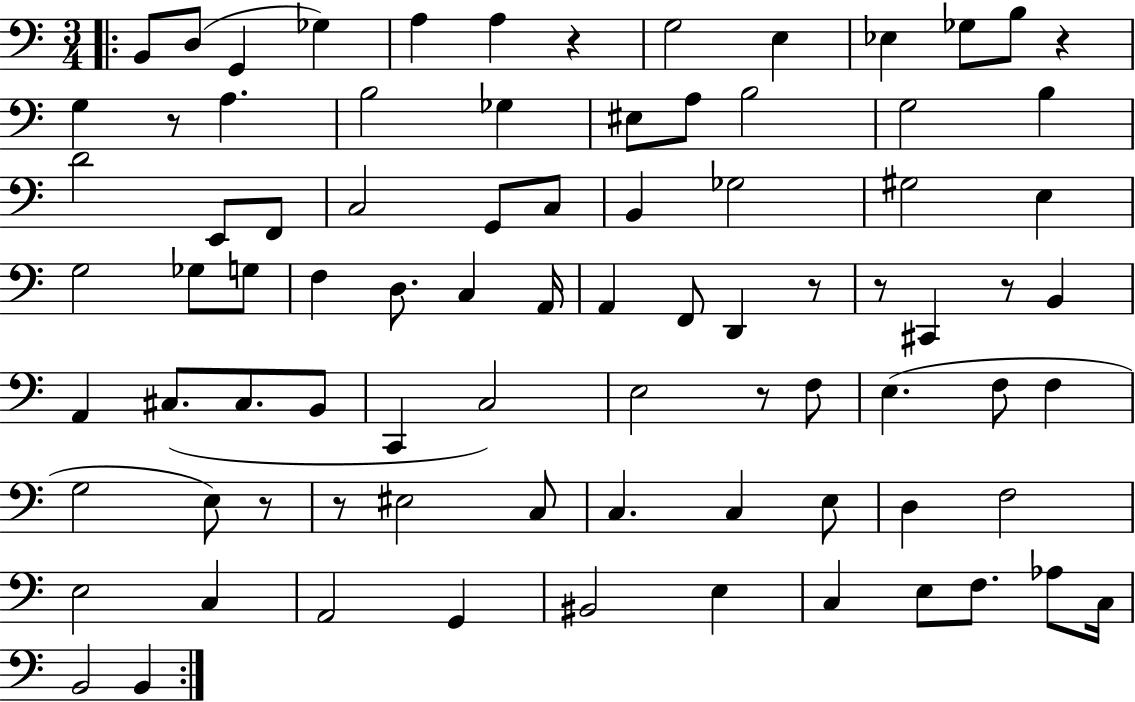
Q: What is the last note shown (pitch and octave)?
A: B2